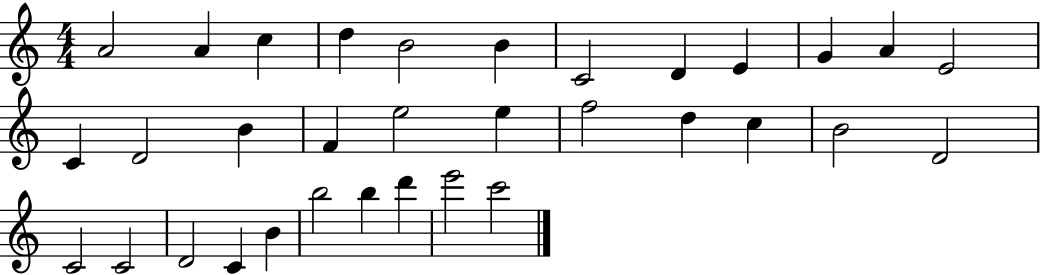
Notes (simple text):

A4/h A4/q C5/q D5/q B4/h B4/q C4/h D4/q E4/q G4/q A4/q E4/h C4/q D4/h B4/q F4/q E5/h E5/q F5/h D5/q C5/q B4/h D4/h C4/h C4/h D4/h C4/q B4/q B5/h B5/q D6/q E6/h C6/h